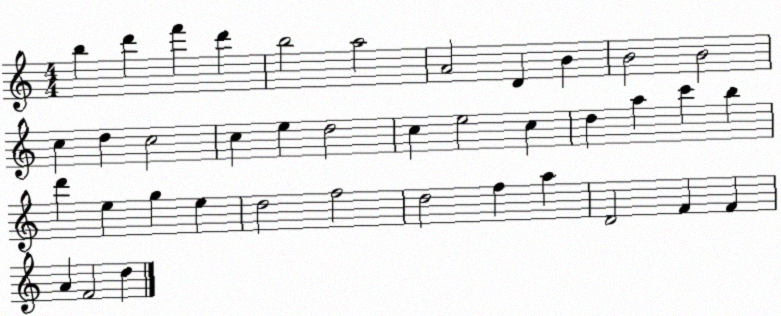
X:1
T:
M:4/4
L:1/8
K:C
b2 d'2 f'2 d'2 | b4 a4 | A4 D2 B2 | B4 B4 |
c2 d2 c4 | c2 e2 d4 | c2 e4 c2 | d2 a2 c'2 b2 |
d'2 e2 g2 e2 | d4 f4 | d4 f2 a2 | D4 F2 F2 |
A2 F4 d2 |]